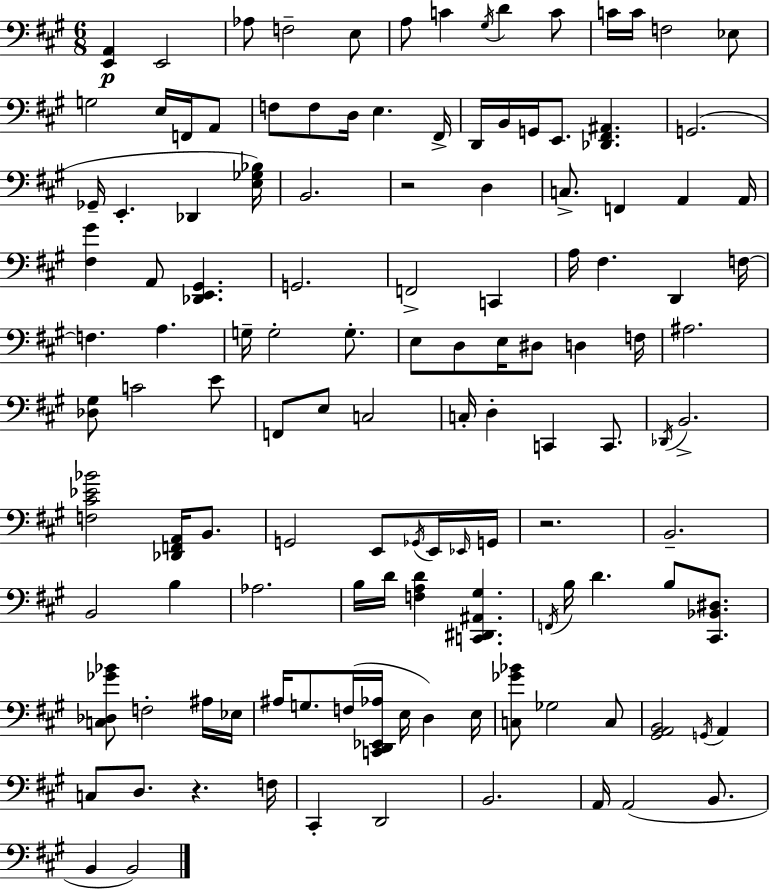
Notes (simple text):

[E2,A2]/q E2/h Ab3/e F3/h E3/e A3/e C4/q {G#3/s} D4/q C4/e C4/s C4/s F3/h Eb3/e G3/h E3/s F2/s A2/e F3/e F3/e D3/s E3/q. F#2/s D2/s B2/s G2/s E2/e. [Db2,F#2,A#2]/q. G2/h. Gb2/s E2/q. Db2/q [E3,Gb3,Bb3]/s B2/h. R/h D3/q C3/e. F2/q A2/q A2/s [F#3,G#4]/q A2/e [Db2,E2,G#2]/q. G2/h. F2/h C2/q A3/s F#3/q. D2/q F3/s F3/q. A3/q. G3/s G3/h G3/e. E3/e D3/e E3/s D#3/e D3/q F3/s A#3/h. [Db3,G#3]/e C4/h E4/e F2/e E3/e C3/h C3/s D3/q C2/q C2/e. {Db2/s} B2/h. [F3,C#4,Eb4,Bb4]/h [Db2,F2,A2]/s B2/e. G2/h E2/e {Gb2/s} E2/s {Eb2/s} G2/s R/h. B2/h. B2/h B3/q Ab3/h. B3/s D4/s [F3,A3,D4]/q [C2,D#2,A#2,G#3]/q. {F2/s} B3/s D4/q. B3/e [C#2,Bb2,D#3]/e. [C3,Db3,Gb4,Bb4]/e F3/h A#3/s Eb3/s A#3/s G3/e. F3/s [C2,D2,Eb2,Ab3]/s E3/s D3/q E3/s [C3,Gb4,Bb4]/e Gb3/h C3/e [G#2,A2,B2]/h {G2/s} A2/q C3/e D3/e. R/q. F3/s C#2/q D2/h B2/h. A2/s A2/h B2/e. B2/q B2/h